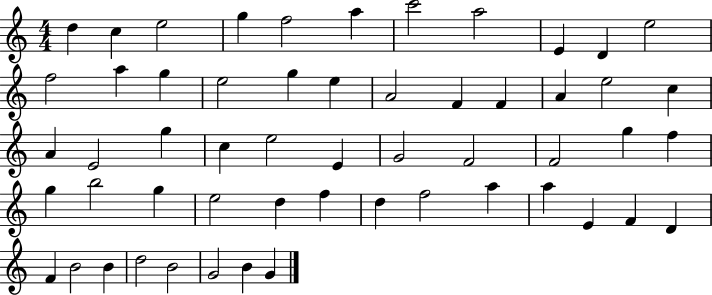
D5/q C5/q E5/h G5/q F5/h A5/q C6/h A5/h E4/q D4/q E5/h F5/h A5/q G5/q E5/h G5/q E5/q A4/h F4/q F4/q A4/q E5/h C5/q A4/q E4/h G5/q C5/q E5/h E4/q G4/h F4/h F4/h G5/q F5/q G5/q B5/h G5/q E5/h D5/q F5/q D5/q F5/h A5/q A5/q E4/q F4/q D4/q F4/q B4/h B4/q D5/h B4/h G4/h B4/q G4/q